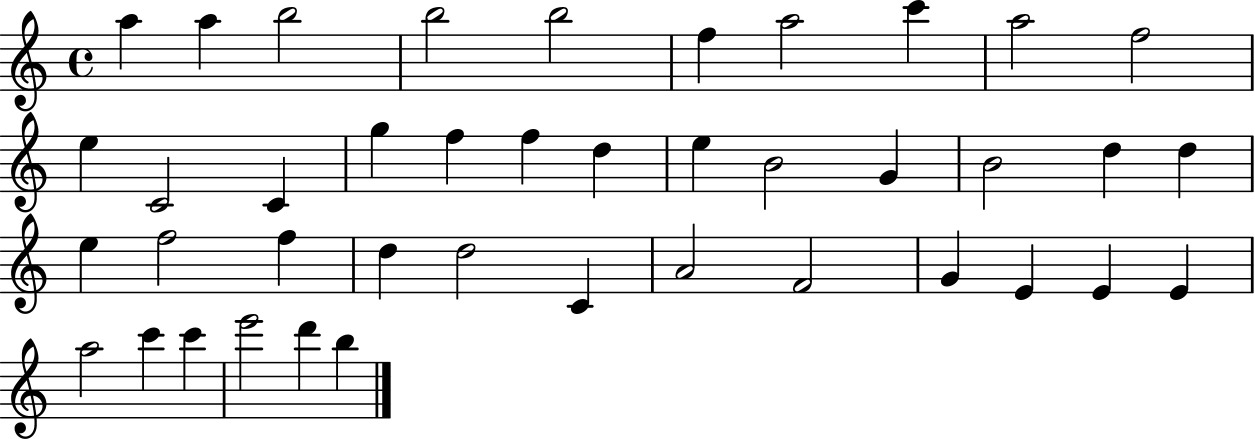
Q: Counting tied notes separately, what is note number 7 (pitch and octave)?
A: A5